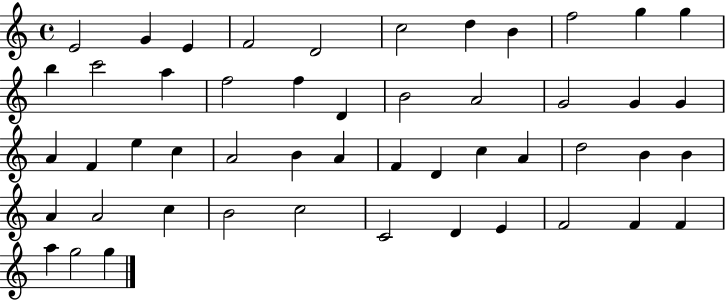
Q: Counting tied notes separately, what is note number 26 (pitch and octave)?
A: C5